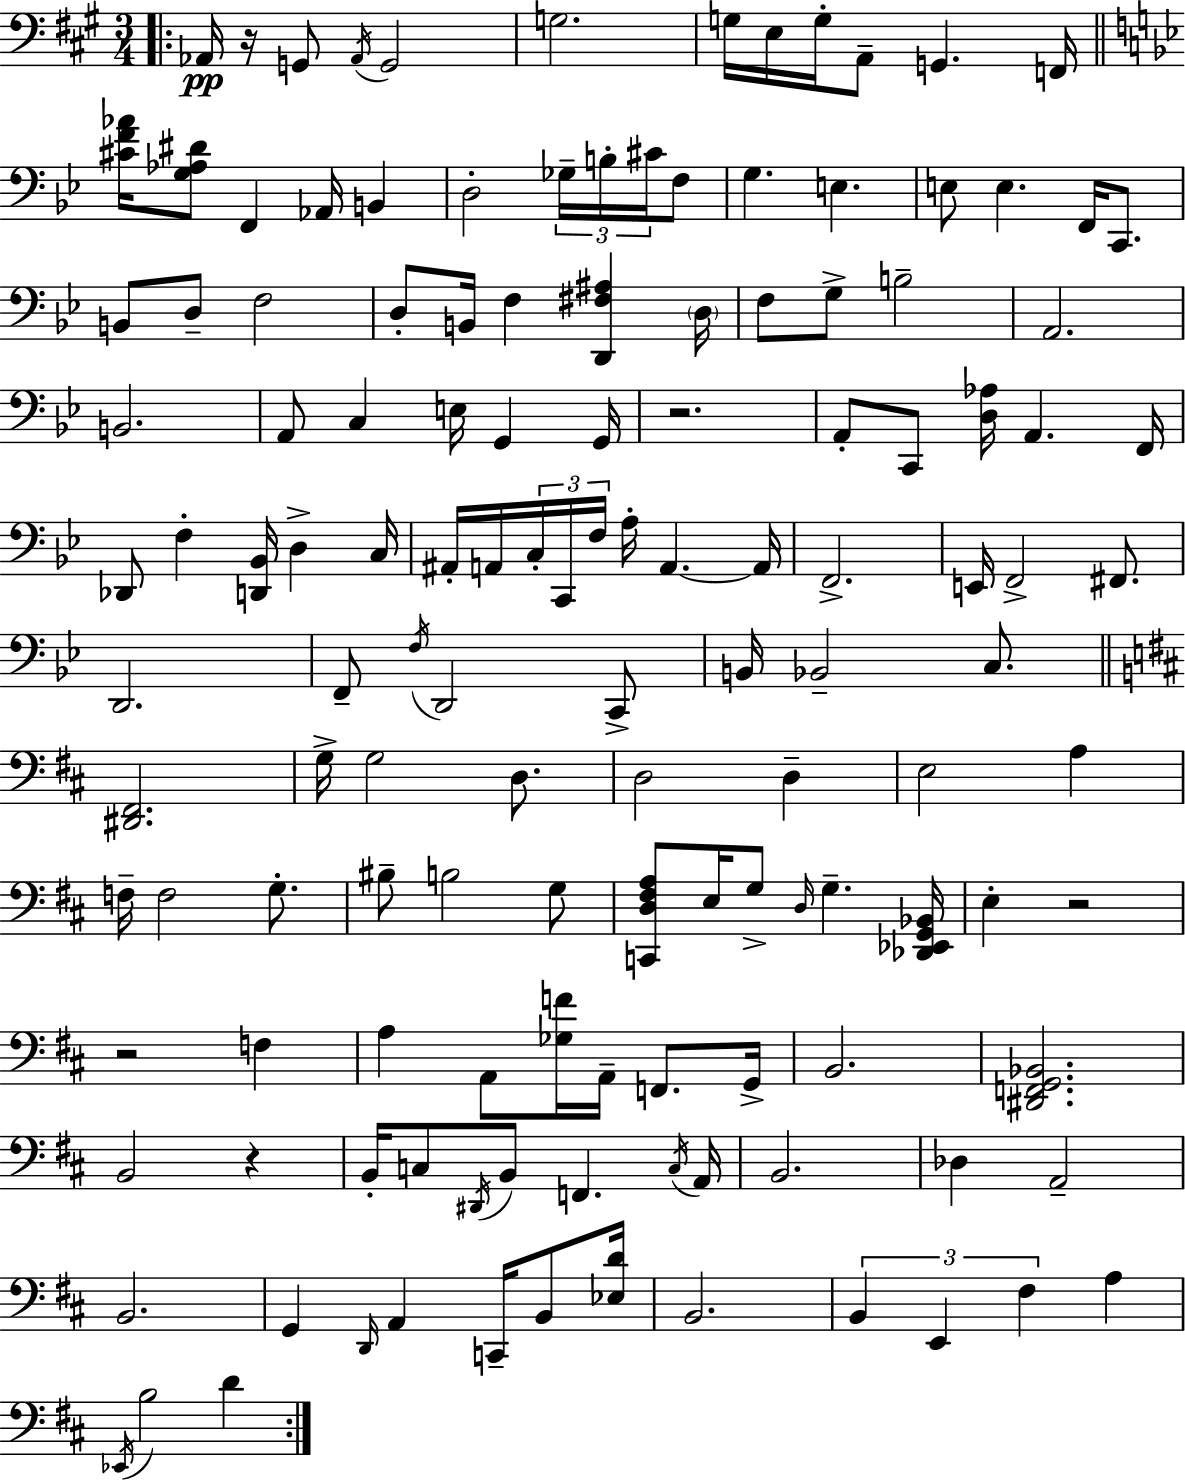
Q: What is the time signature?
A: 3/4